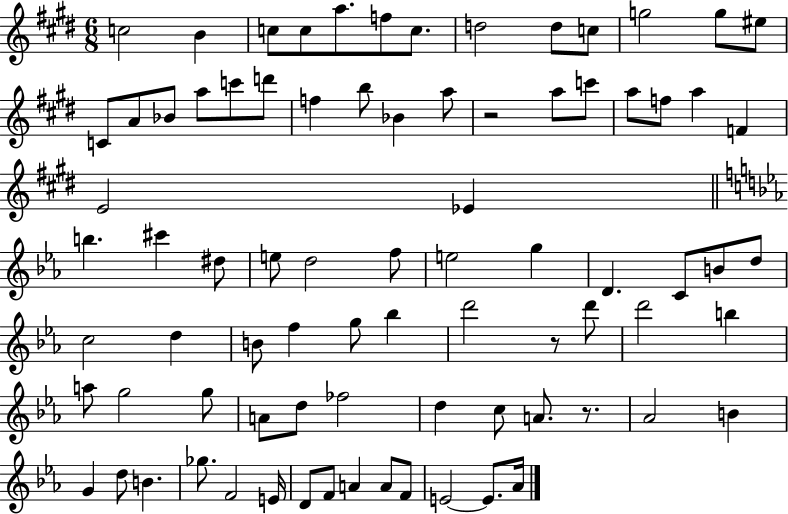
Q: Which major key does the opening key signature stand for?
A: E major